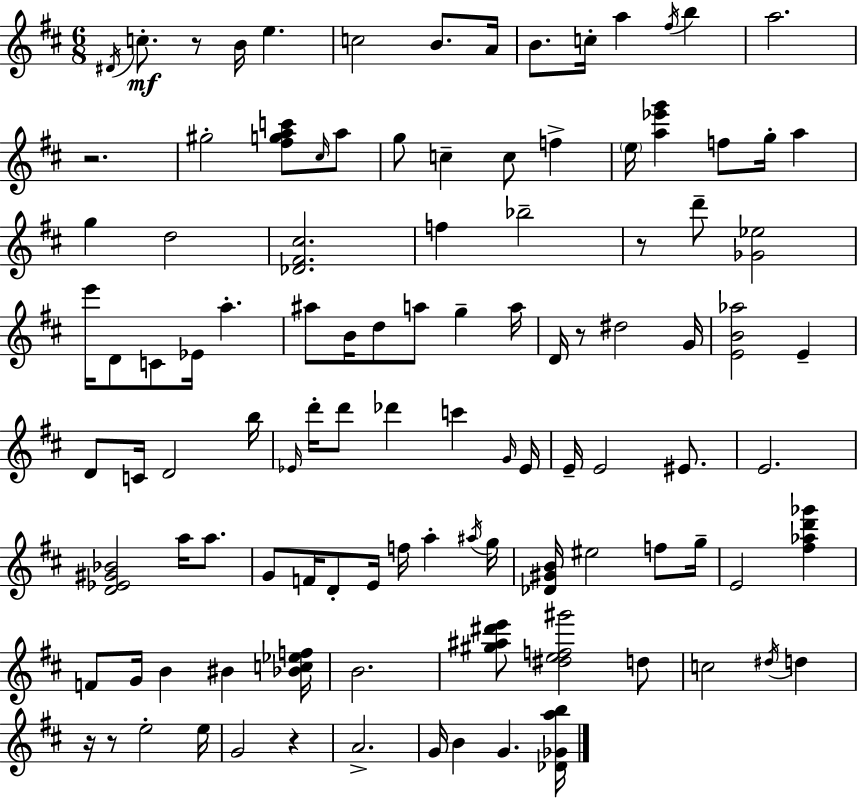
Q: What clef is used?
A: treble